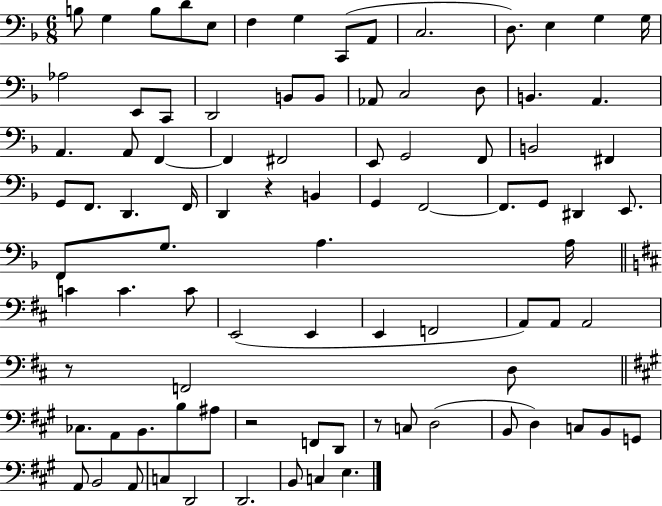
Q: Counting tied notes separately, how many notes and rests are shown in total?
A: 90